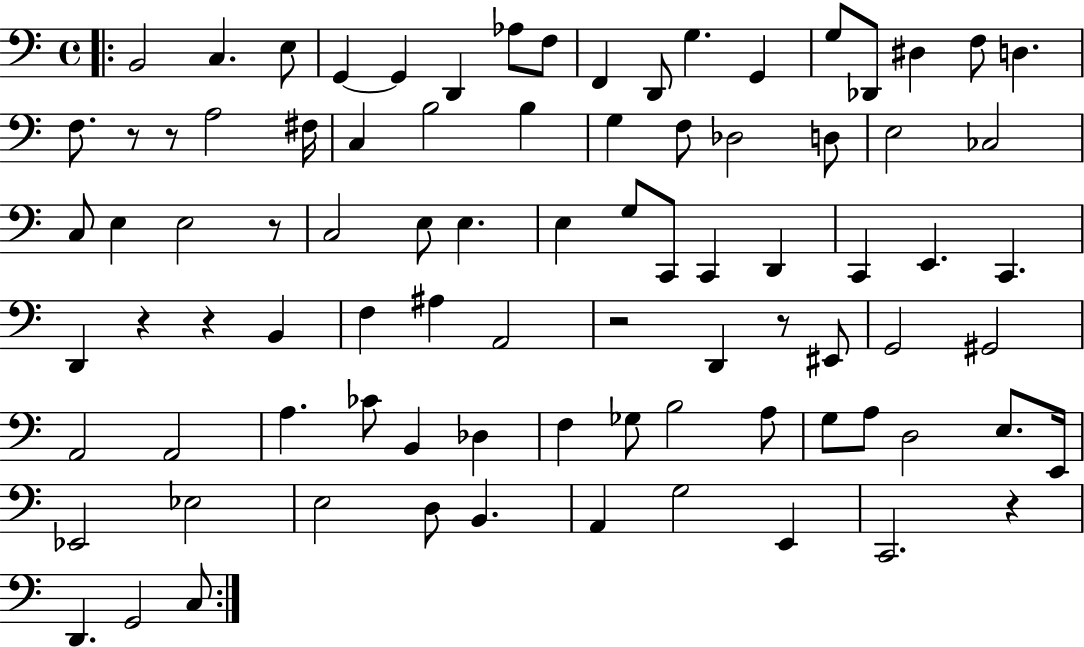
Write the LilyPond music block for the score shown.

{
  \clef bass
  \time 4/4
  \defaultTimeSignature
  \key c \major
  \repeat volta 2 { \bar ".|:" b,2 c4. e8 | g,4~ g,4 d,4 aes8 f8 | f,4 d,8 g4. g,4 | g8 des,8 dis4 f8 d4. | \break f8. r8 r8 a2 fis16 | c4 b2 b4 | g4 f8 des2 d8 | e2 ces2 | \break c8 e4 e2 r8 | c2 e8 e4. | e4 g8 c,8 c,4 d,4 | c,4 e,4. c,4. | \break d,4 r4 r4 b,4 | f4 ais4 a,2 | r2 d,4 r8 eis,8 | g,2 gis,2 | \break a,2 a,2 | a4. ces'8 b,4 des4 | f4 ges8 b2 a8 | g8 a8 d2 e8. e,16 | \break ees,2 ees2 | e2 d8 b,4. | a,4 g2 e,4 | c,2. r4 | \break d,4. g,2 c8 | }
}